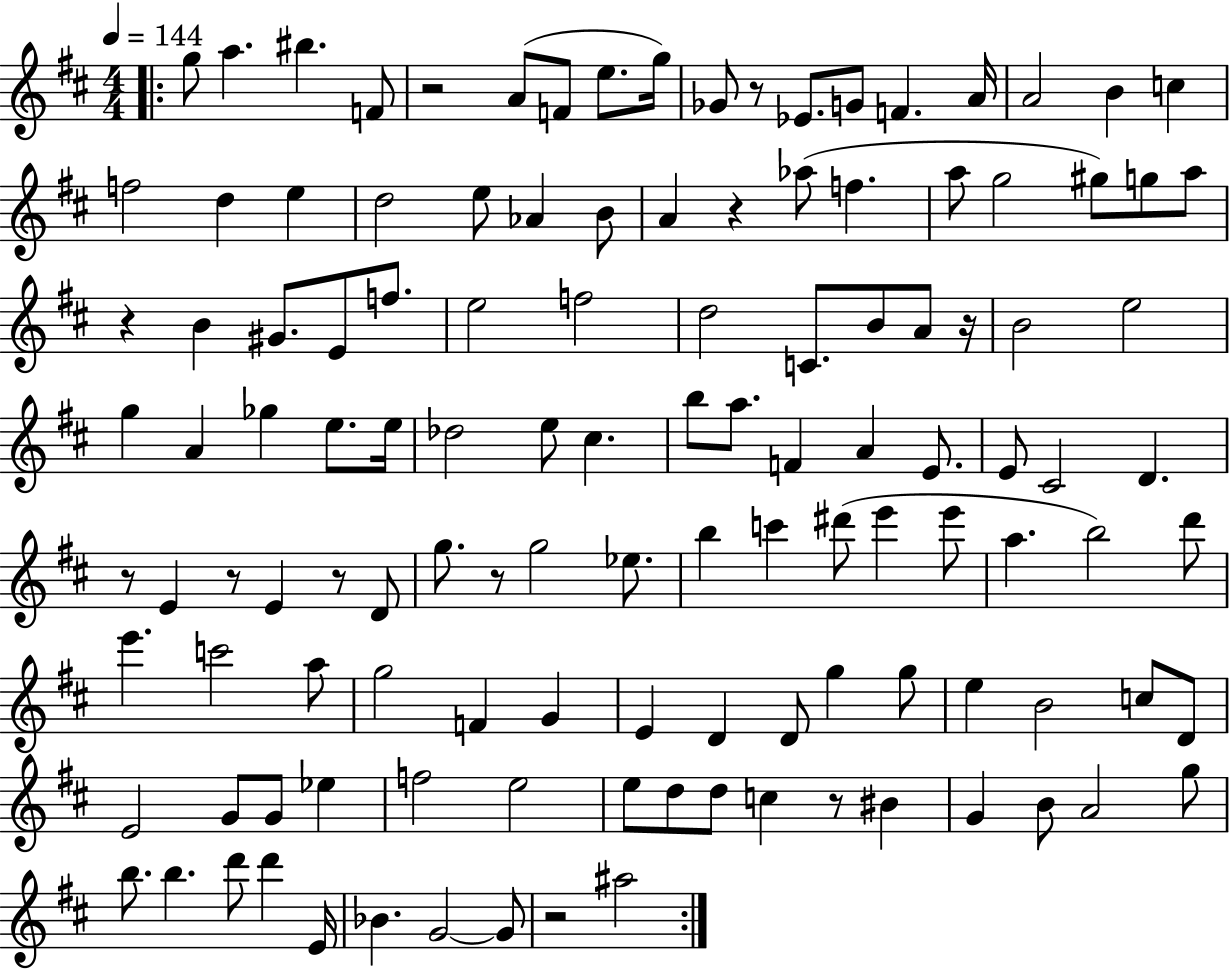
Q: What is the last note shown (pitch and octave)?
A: A#5